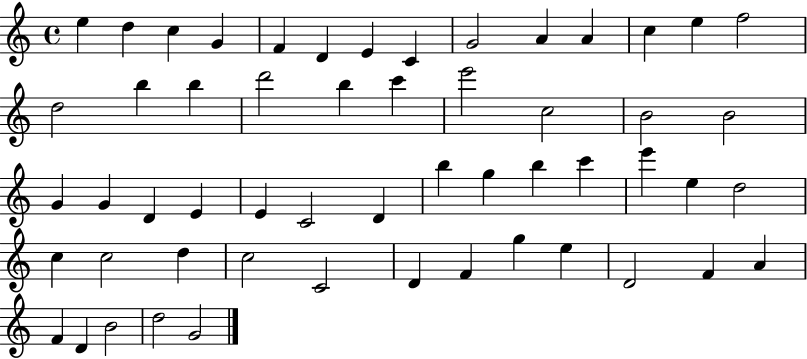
E5/q D5/q C5/q G4/q F4/q D4/q E4/q C4/q G4/h A4/q A4/q C5/q E5/q F5/h D5/h B5/q B5/q D6/h B5/q C6/q E6/h C5/h B4/h B4/h G4/q G4/q D4/q E4/q E4/q C4/h D4/q B5/q G5/q B5/q C6/q E6/q E5/q D5/h C5/q C5/h D5/q C5/h C4/h D4/q F4/q G5/q E5/q D4/h F4/q A4/q F4/q D4/q B4/h D5/h G4/h